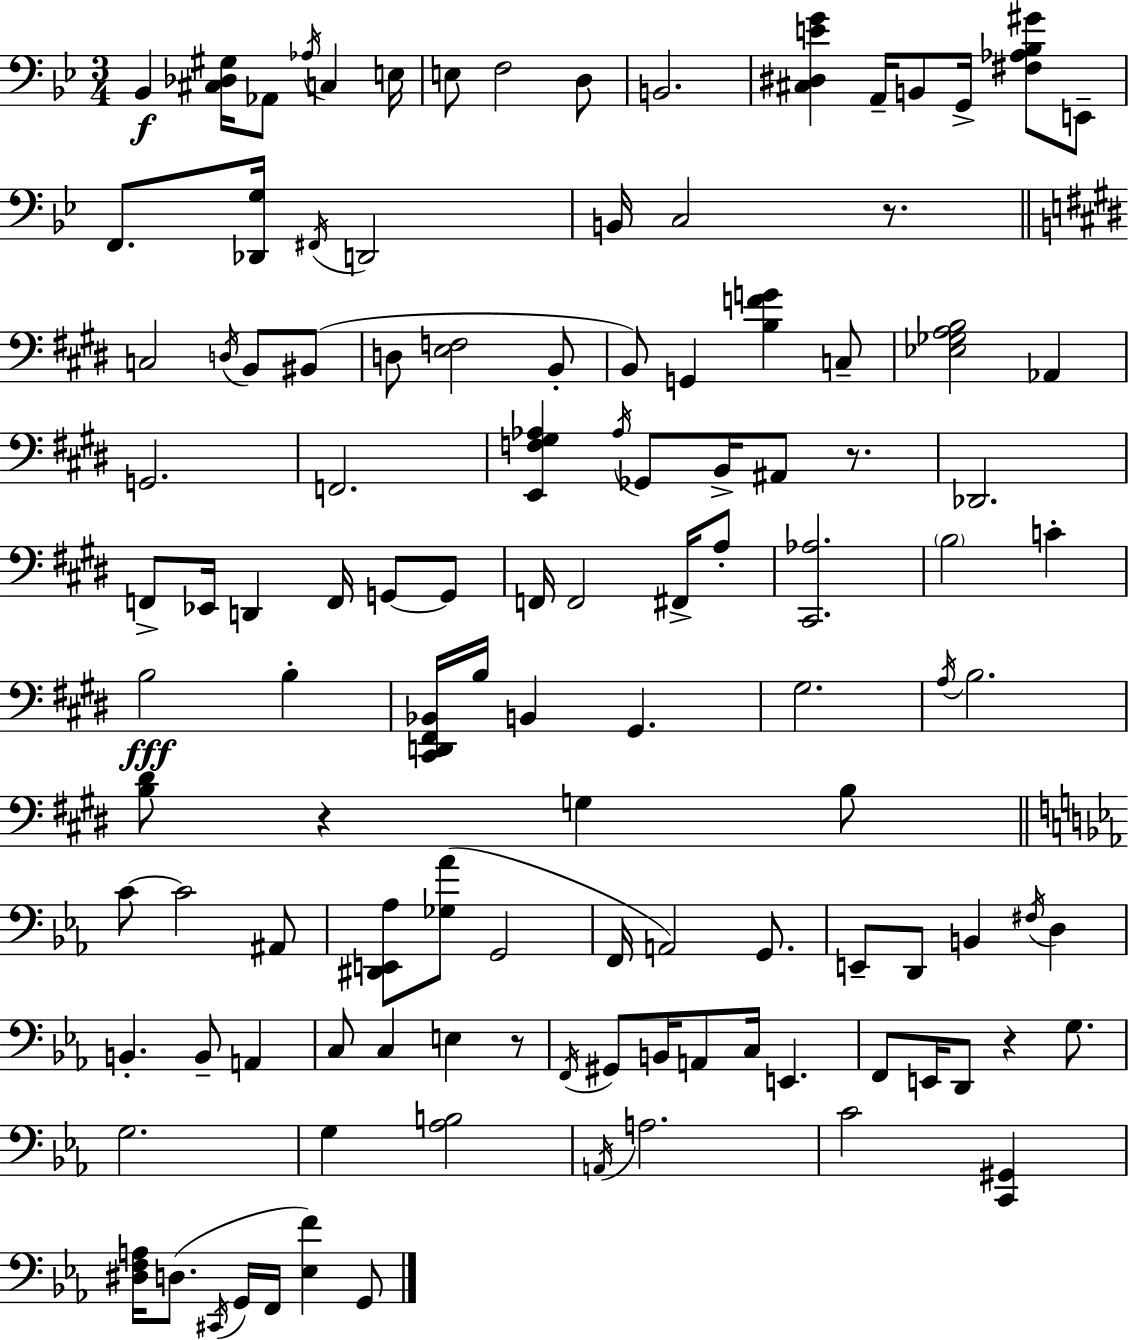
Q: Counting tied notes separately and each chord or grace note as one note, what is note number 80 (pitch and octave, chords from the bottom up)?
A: B2